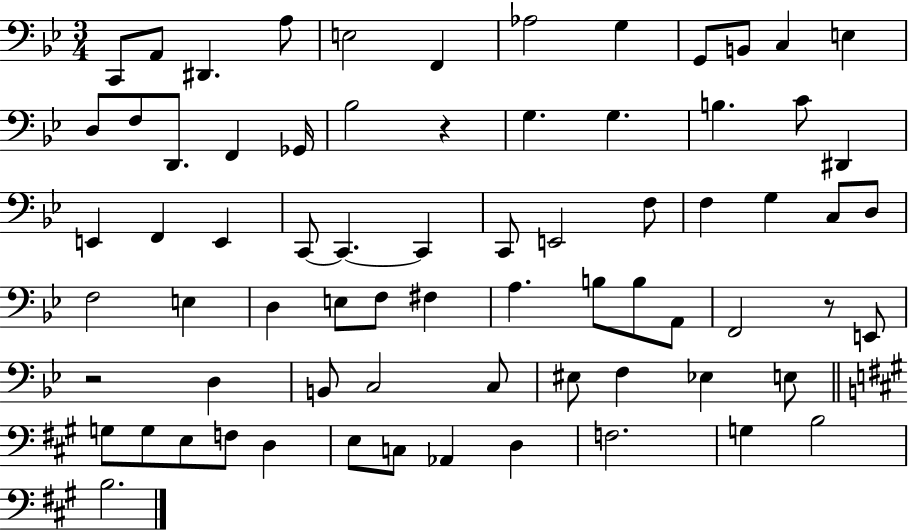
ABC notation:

X:1
T:
M:3/4
L:1/8
K:Bb clef=bass
C,, A,, ^D,,3 A, | =E,4 F,,2 | _A,4 G,2 | G,, =B,, C,2 =E,2 |
D, F, D,,3/2 F,,2 _G,,/2 | B,4 z2 | G,3 G,3 | =B,3 C ^D,,2 |
=E,,2 F,,2 =E,,2 | C,,- C,,3- C,,2 | C,, =E,,4 F, | F,2 G,2 C, D, |
F,4 =E,2 | D,2 =E, F, ^F,2 | A,3 =B, =B, A,, | F,,4 z =E,, |
z4 D,2 | =B,, C,4 C, | ^E, F,2 _E,2 =E, ||
K:A clef=bass
=G, =G, E, =F, D,2 | E, =C, _A,,2 D,2 | =F,6 | =G,2 B,4 |
B,6 |]